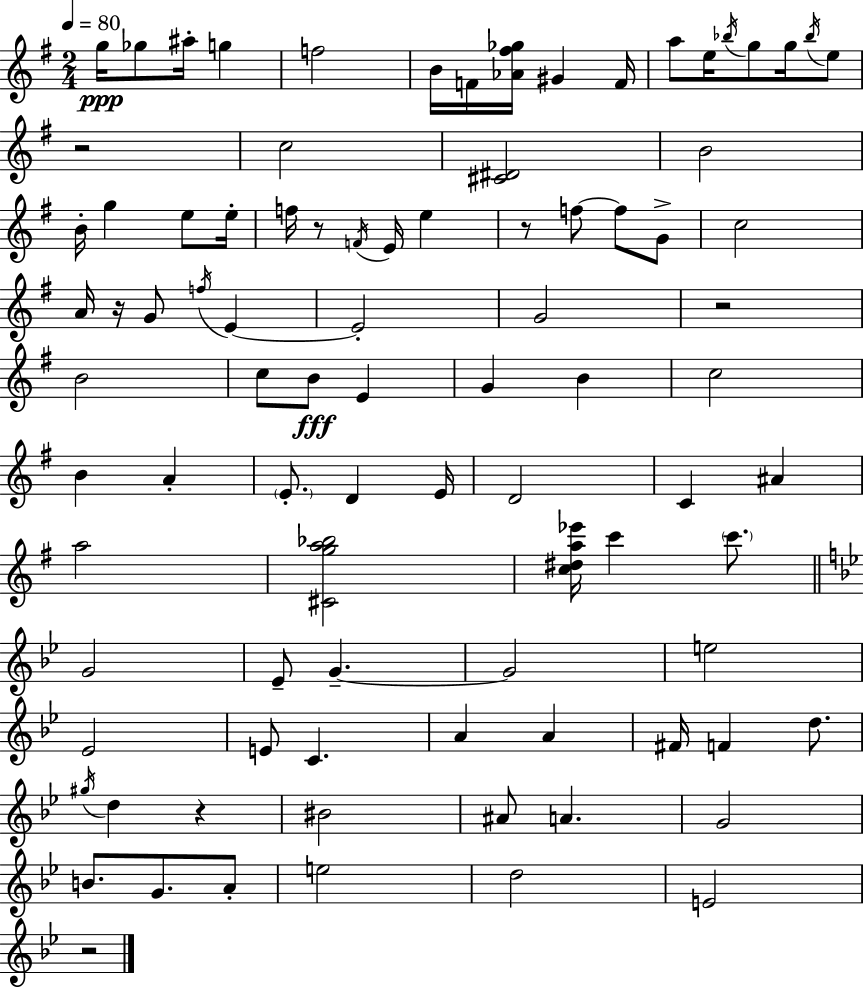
X:1
T:
M:2/4
L:1/8
Q:1/4=80
K:G
!ppp!g/2 _g .^a/2 =g2 | =f4 | B/2 =F/2 [_A^f_g]/2 ^G2 =F/2 | a e/2 {/_b/2} g g/2 {/_b/2} e |
z4 | c4 | [^C^D]4 | B4 |
.B/2 g2 e .e/2 | =f/2 z {/=F/2} E/2 e2 | z =f- =f !accent!G | c4 |
A/2 z/2 G {/=f/2} E2- | .E4 | G4 | z4 |
B4 | c !fff!B E2 | G2 B2 | c4 |
B2 .A2 | .E3/2 D2 E/2 | D4 | C2 ^A2 |
a4 | [^Cga_b]4 | [c^da_e']/2 c'2 c'3/2 ||
K:Gm
G4 | !tenuto!E !tenuto!G3- | G4 | =e4 |
E4 | =E C3 | A2 A2 | ^F/2 =F2 d3/2 |
{/^g/2} d2 z2 | ^B4 | ^A =A3 | G4 |
=B3/2 G3/2 .A | =e4 | d4 | =E4 |
z4 |]